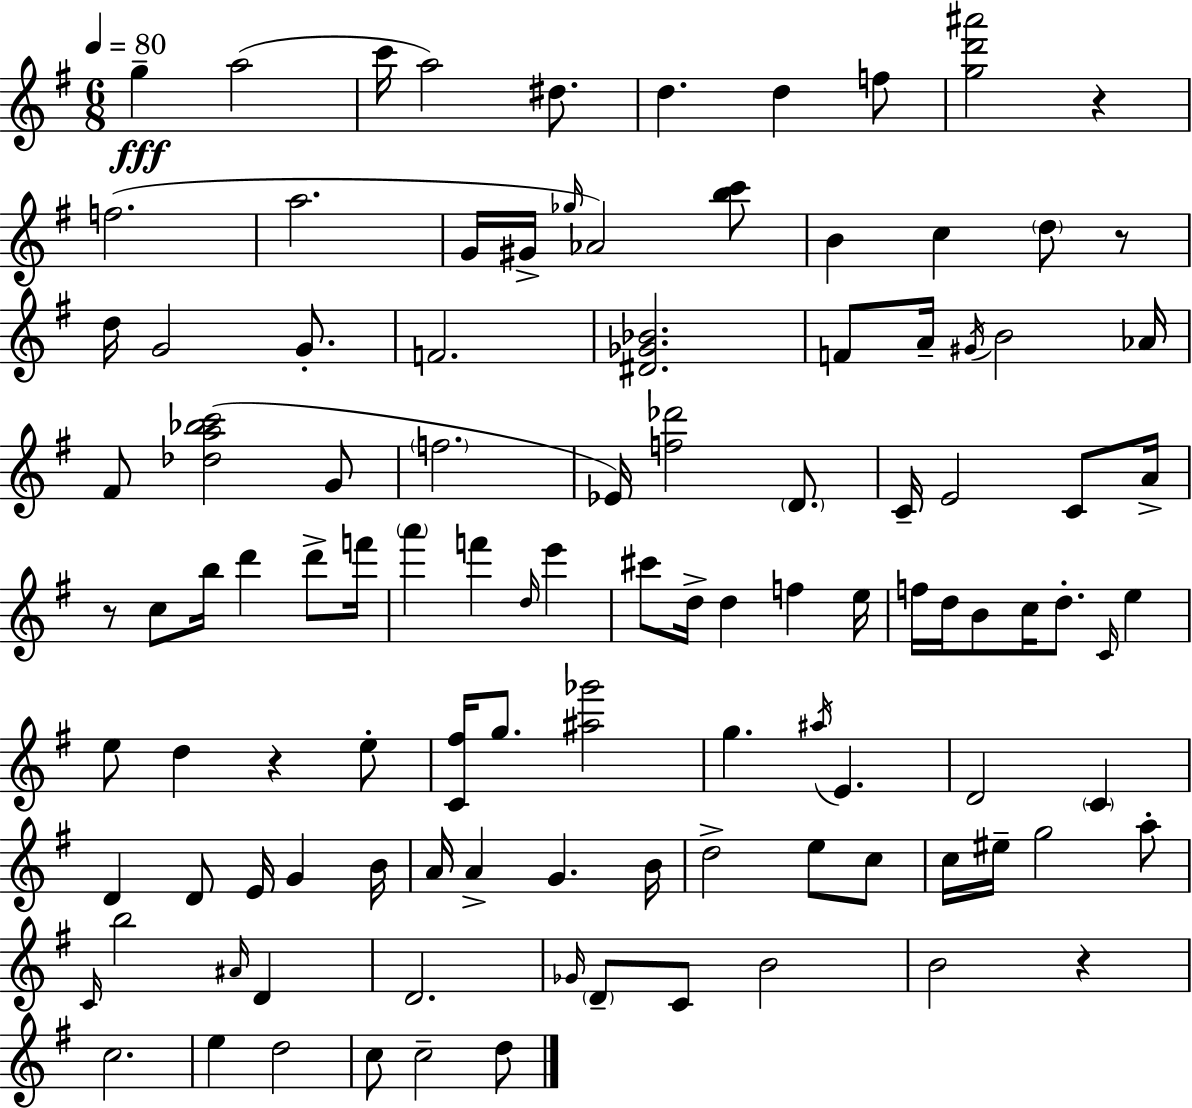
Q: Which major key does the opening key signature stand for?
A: G major